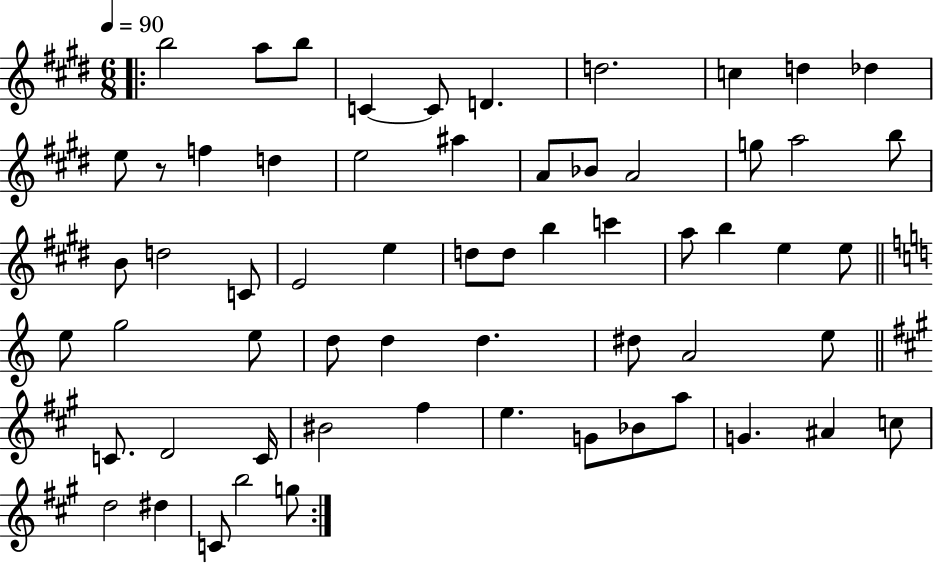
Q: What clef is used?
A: treble